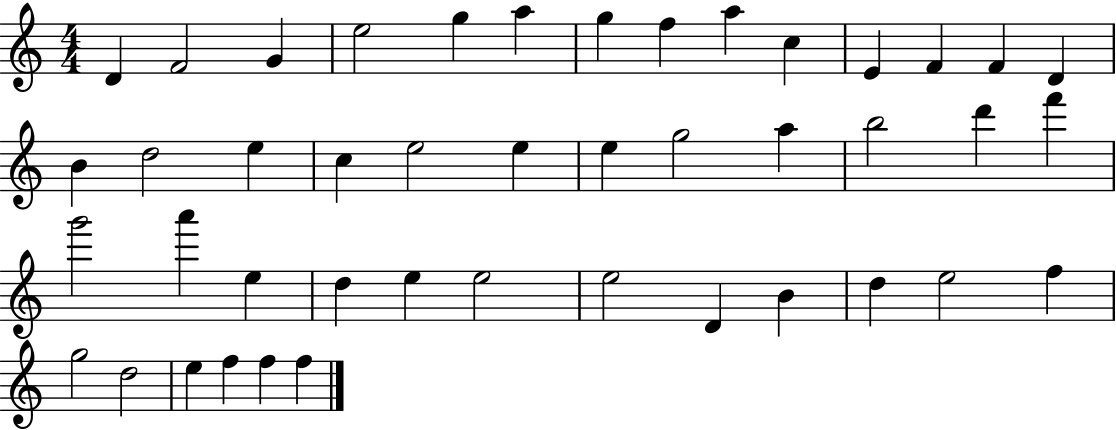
{
  \clef treble
  \numericTimeSignature
  \time 4/4
  \key c \major
  d'4 f'2 g'4 | e''2 g''4 a''4 | g''4 f''4 a''4 c''4 | e'4 f'4 f'4 d'4 | \break b'4 d''2 e''4 | c''4 e''2 e''4 | e''4 g''2 a''4 | b''2 d'''4 f'''4 | \break g'''2 a'''4 e''4 | d''4 e''4 e''2 | e''2 d'4 b'4 | d''4 e''2 f''4 | \break g''2 d''2 | e''4 f''4 f''4 f''4 | \bar "|."
}